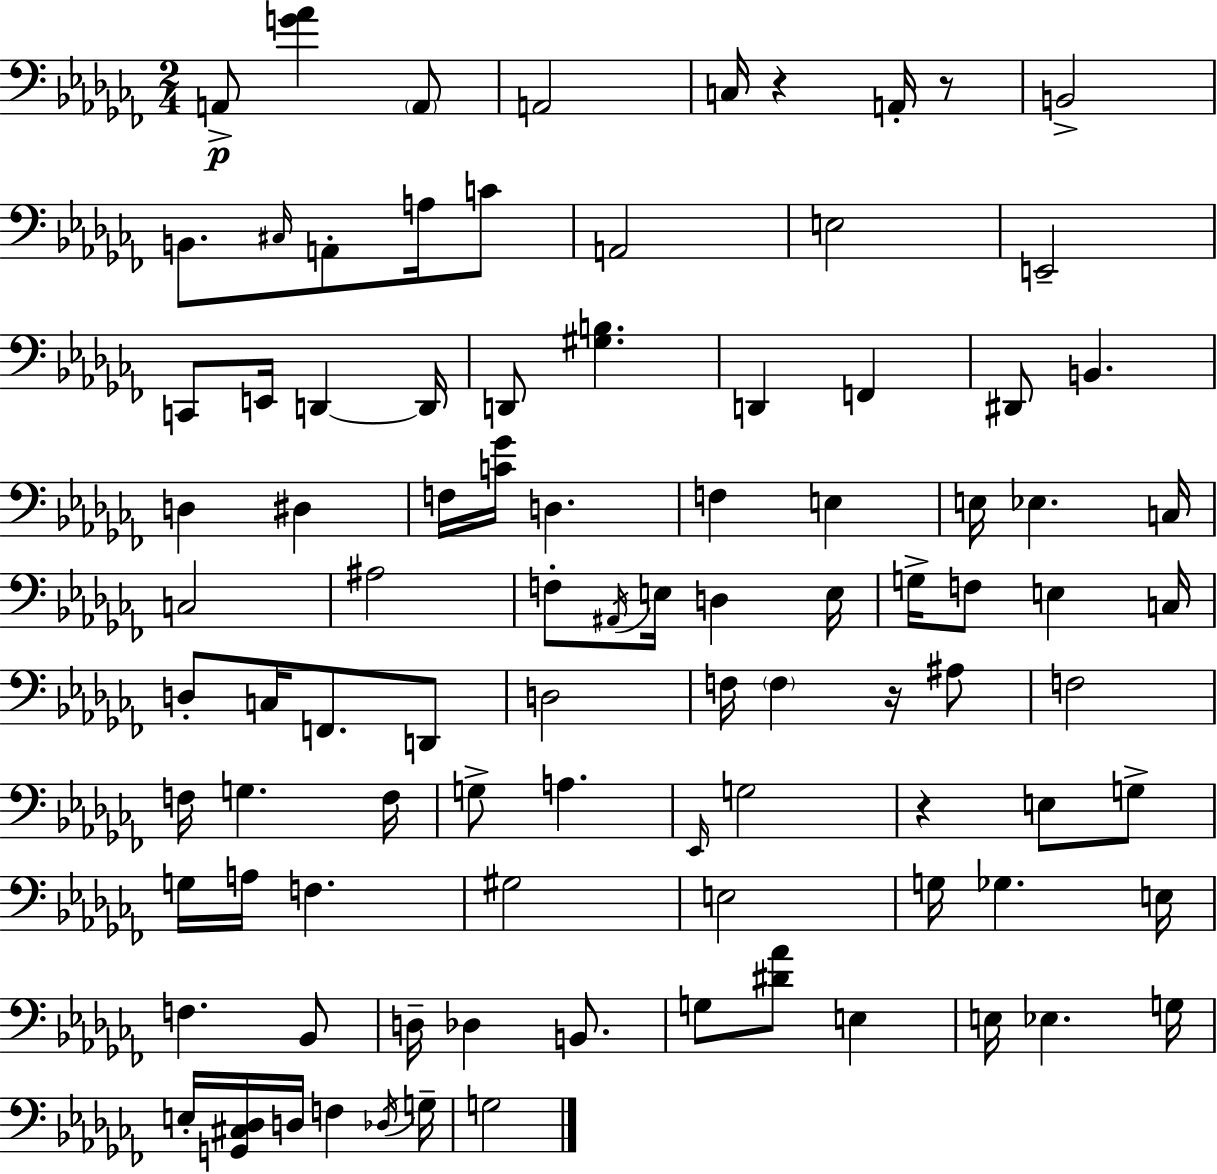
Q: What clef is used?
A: bass